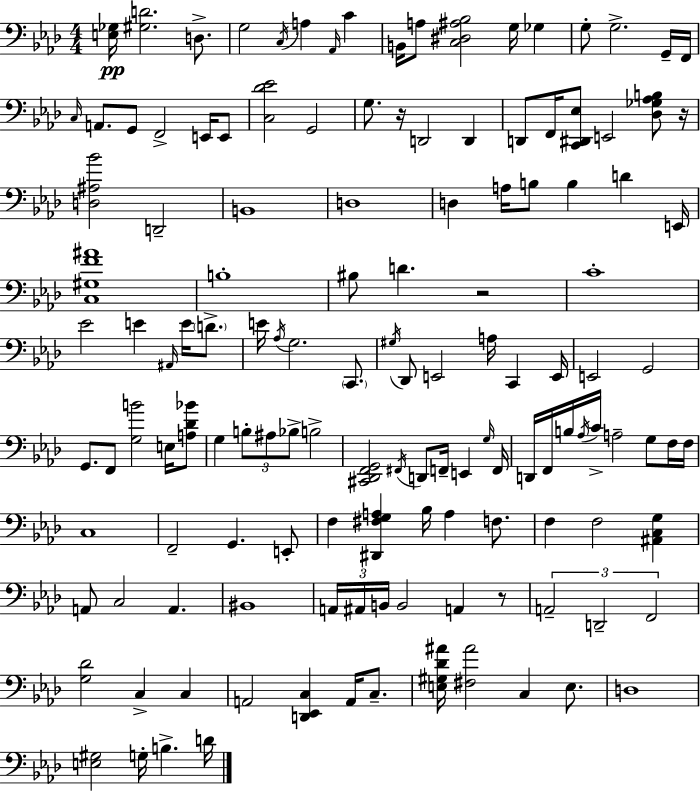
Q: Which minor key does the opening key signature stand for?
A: F minor